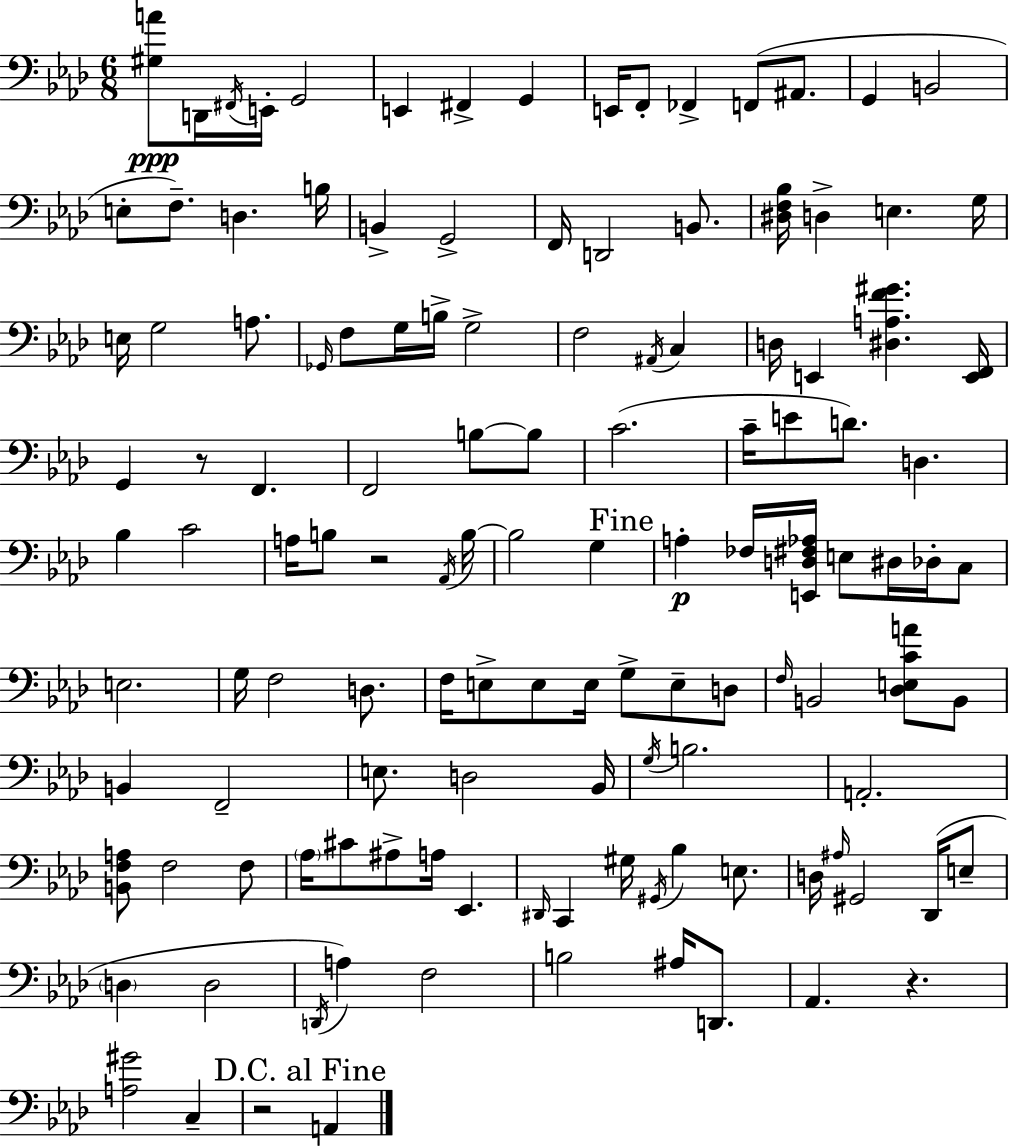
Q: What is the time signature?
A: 6/8